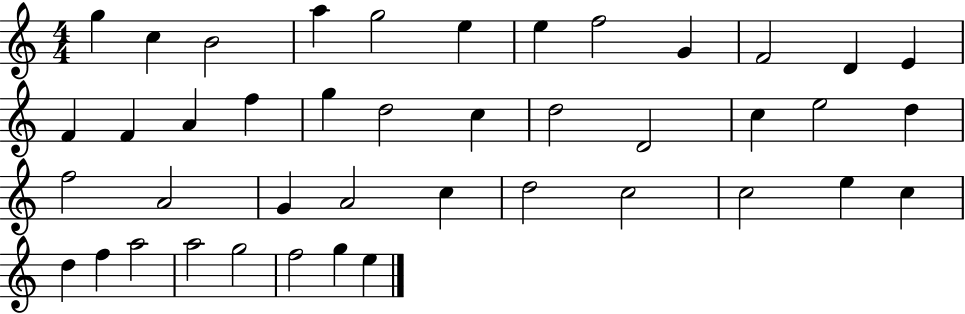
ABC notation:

X:1
T:
M:4/4
L:1/8
K:C
g2 c2 B4 | a2 g4 e2 | e2 f4 G2 | F4 D2 E2 |
F2 F2 A2 f2 | g2 d4 c2 | d4 D4 | c2 e4 d2 |
f4 A4 | G2 A4 c2 | d4 c4 | c4 e2 c2 |
d2 f2 a4 | a4 g4 | f4 g2 e2 |]